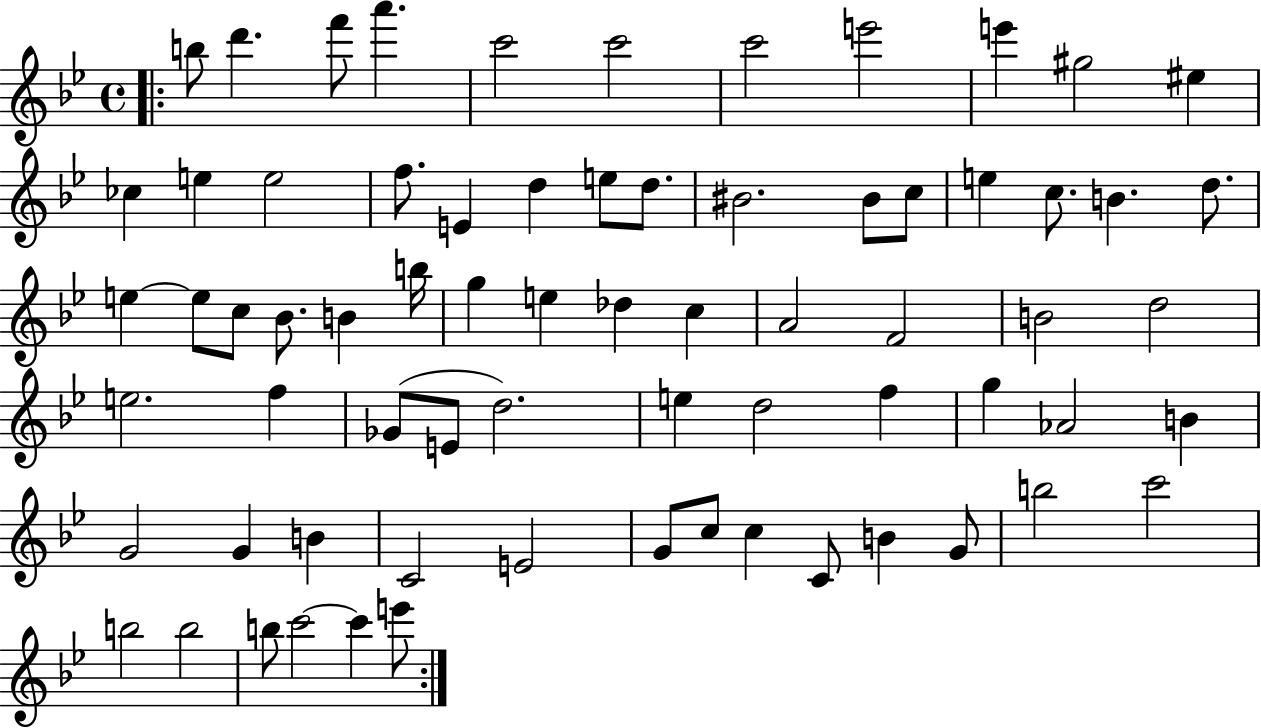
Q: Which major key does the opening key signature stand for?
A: Bb major